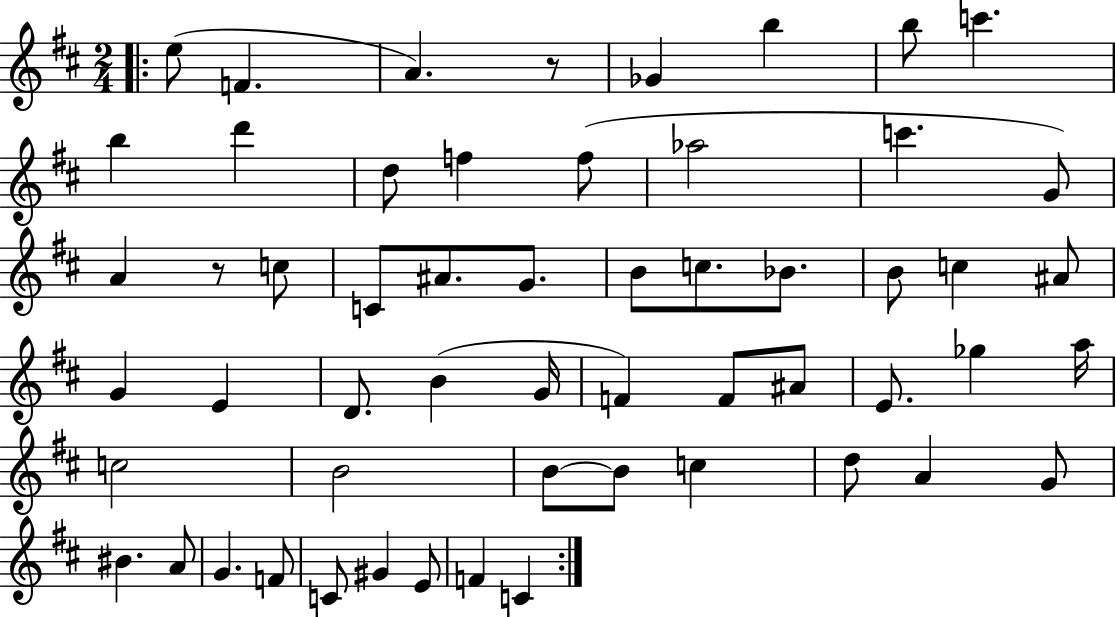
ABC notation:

X:1
T:
M:2/4
L:1/8
K:D
|: (e =F3 | A3) z | _G2 b2 | b =c'3 |
b2 d'2 | d =f2 (=f | _a4 | =c'3 G) |
A2 z =c | =C ^A3/2 G3/2 | B =c3/2 _B3/2 | B =c2 ^A |
G2 E2 | D3/2 (B2 G/2 | =F2) =F ^A | E3/2 _g2 a/2 |
=c4 | B4 | B- B =c2 | d A2 G |
^B3 A | G3 =F | =C ^G2 E | =F2 =C2 :|